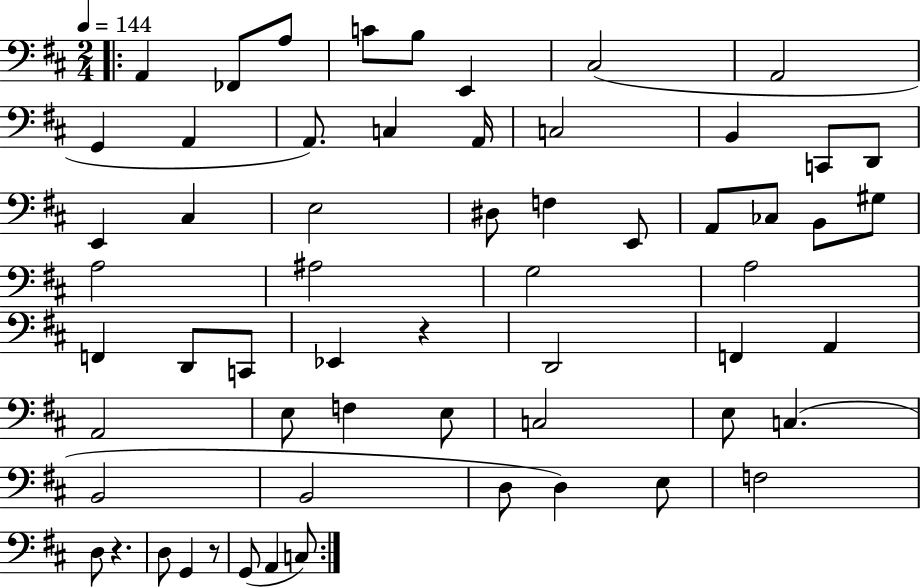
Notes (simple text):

A2/q Fb2/e A3/e C4/e B3/e E2/q C#3/h A2/h G2/q A2/q A2/e. C3/q A2/s C3/h B2/q C2/e D2/e E2/q C#3/q E3/h D#3/e F3/q E2/e A2/e Cb3/e B2/e G#3/e A3/h A#3/h G3/h A3/h F2/q D2/e C2/e Eb2/q R/q D2/h F2/q A2/q A2/h E3/e F3/q E3/e C3/h E3/e C3/q. B2/h B2/h D3/e D3/q E3/e F3/h D3/e R/q. D3/e G2/q R/e G2/e A2/q C3/e